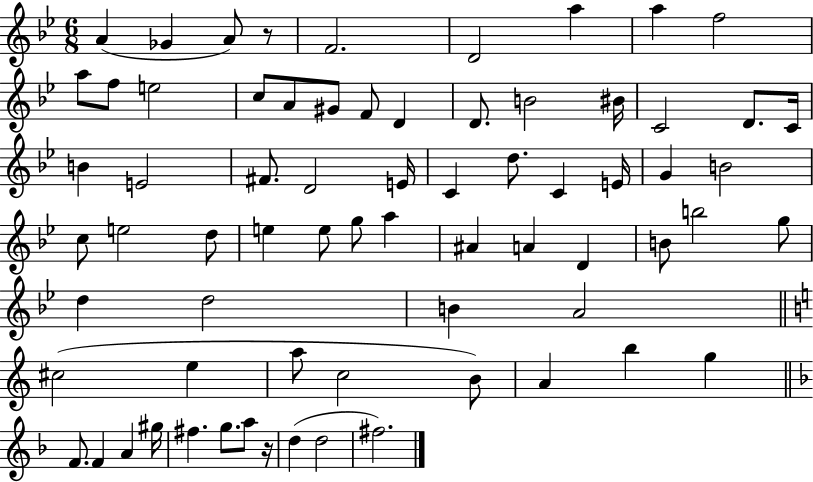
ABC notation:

X:1
T:
M:6/8
L:1/8
K:Bb
(A2 _G2 A) z | F6 | D4 a2 | a2 f4 |
a f =e4 | c A ^G F D2 | D3/2 =B4 ^B/2 | C4 D3/2 C/2 |
=B2 =E4 | ^F3/2 D4 =E/2 | C2 d3/2 C2 =E/2 | G2 =B4 |
c =e4 d | =e2 =e g a2 | ^A2 =A2 D2 | =B =b4 g |
d2 d4 | =B2 A4 ||
K:C
(^c4 e2 | a c4 B) | A2 b2 g2 ||
K:Dm
F3/2 F2 A2 ^g/2 | ^f3 g3/2 a z/2 | (d2 d4 | ^f6) |]